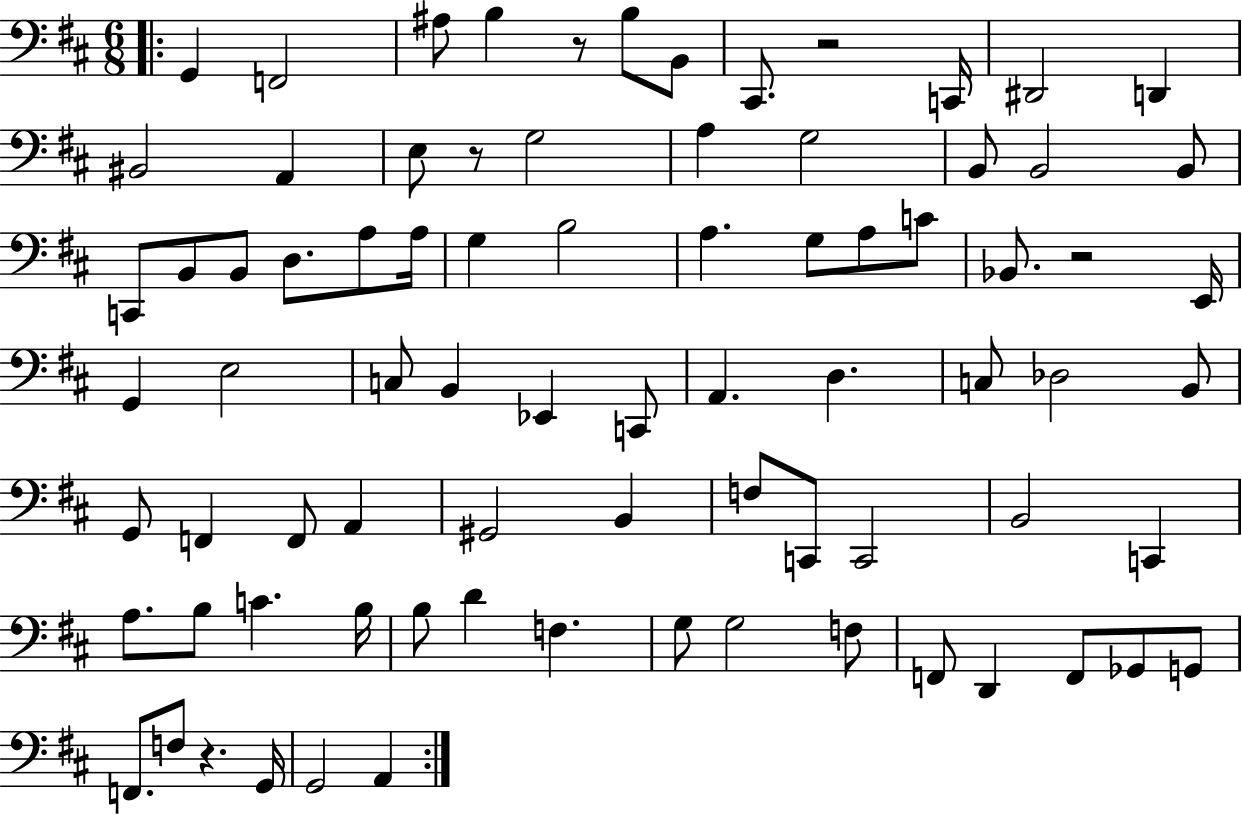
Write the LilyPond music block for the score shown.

{
  \clef bass
  \numericTimeSignature
  \time 6/8
  \key d \major
  \repeat volta 2 { \bar ".|:" g,4 f,2 | ais8 b4 r8 b8 b,8 | cis,8. r2 c,16 | dis,2 d,4 | \break bis,2 a,4 | e8 r8 g2 | a4 g2 | b,8 b,2 b,8 | \break c,8 b,8 b,8 d8. a8 a16 | g4 b2 | a4. g8 a8 c'8 | bes,8. r2 e,16 | \break g,4 e2 | c8 b,4 ees,4 c,8 | a,4. d4. | c8 des2 b,8 | \break g,8 f,4 f,8 a,4 | gis,2 b,4 | f8 c,8 c,2 | b,2 c,4 | \break a8. b8 c'4. b16 | b8 d'4 f4. | g8 g2 f8 | f,8 d,4 f,8 ges,8 g,8 | \break f,8. f8 r4. g,16 | g,2 a,4 | }
}